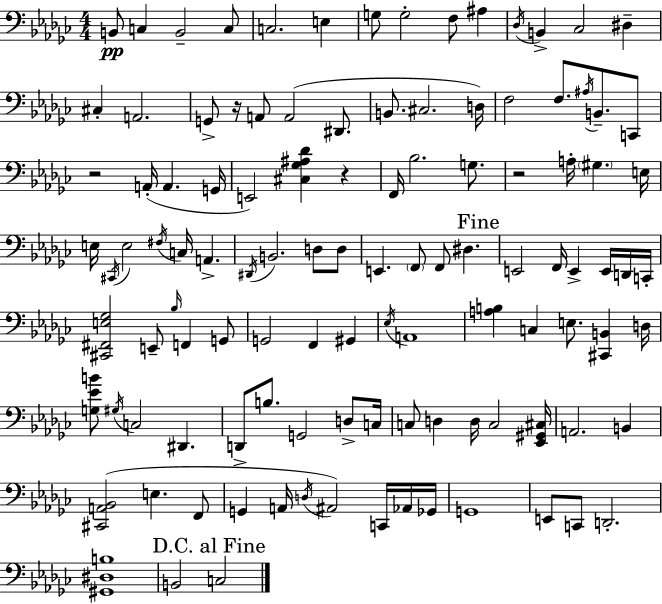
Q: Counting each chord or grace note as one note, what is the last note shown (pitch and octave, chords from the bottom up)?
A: C3